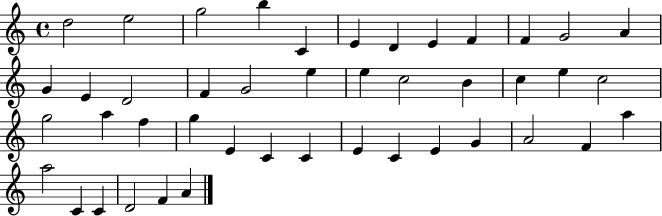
{
  \clef treble
  \time 4/4
  \defaultTimeSignature
  \key c \major
  d''2 e''2 | g''2 b''4 c'4 | e'4 d'4 e'4 f'4 | f'4 g'2 a'4 | \break g'4 e'4 d'2 | f'4 g'2 e''4 | e''4 c''2 b'4 | c''4 e''4 c''2 | \break g''2 a''4 f''4 | g''4 e'4 c'4 c'4 | e'4 c'4 e'4 g'4 | a'2 f'4 a''4 | \break a''2 c'4 c'4 | d'2 f'4 a'4 | \bar "|."
}